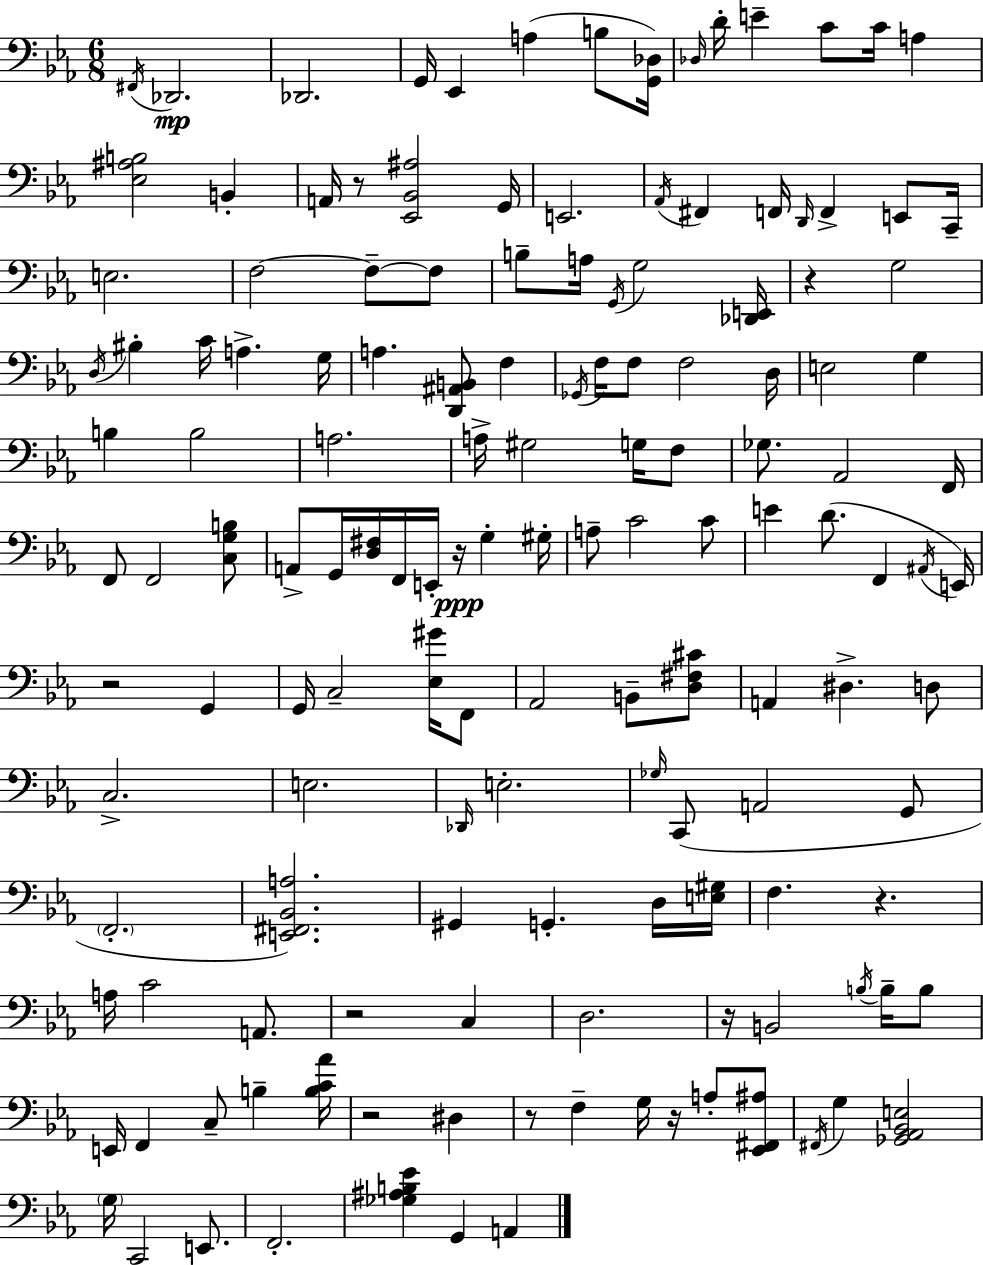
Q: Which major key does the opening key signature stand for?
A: Eb major